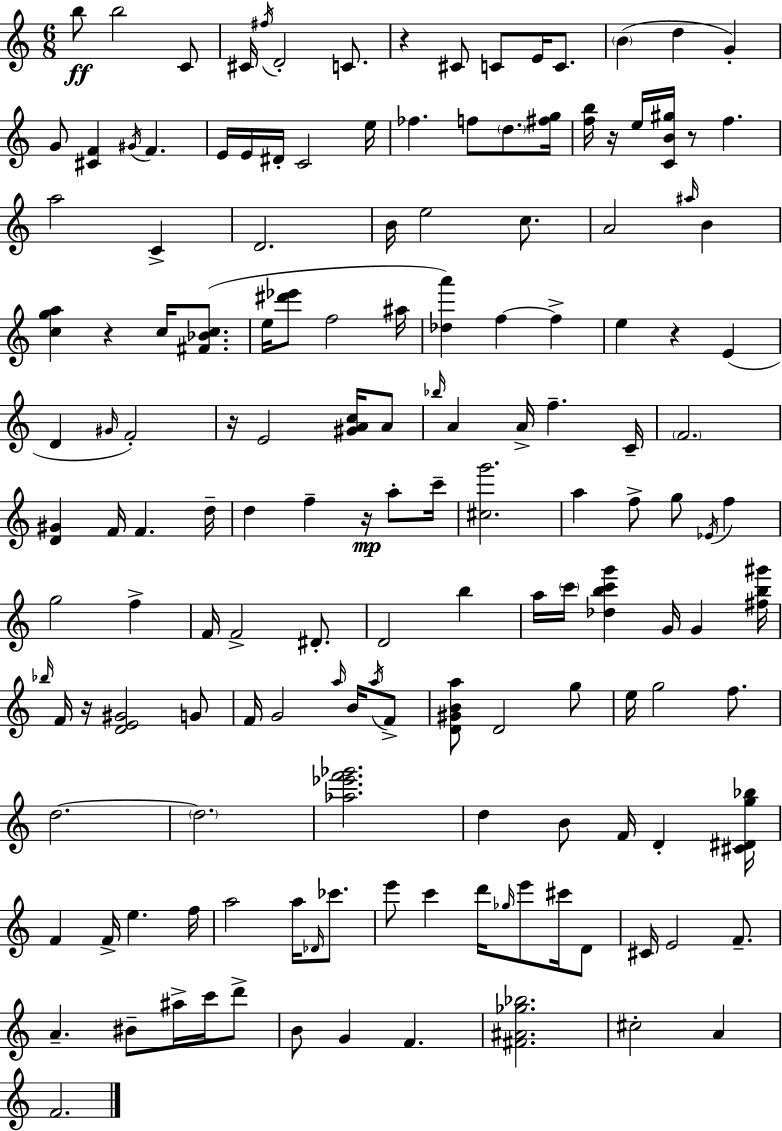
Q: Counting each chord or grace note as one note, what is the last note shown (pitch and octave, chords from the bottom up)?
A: F4